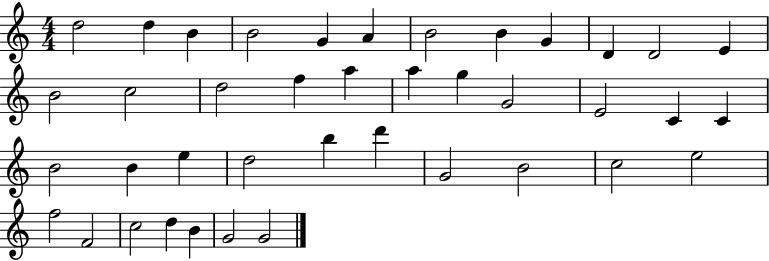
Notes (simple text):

D5/h D5/q B4/q B4/h G4/q A4/q B4/h B4/q G4/q D4/q D4/h E4/q B4/h C5/h D5/h F5/q A5/q A5/q G5/q G4/h E4/h C4/q C4/q B4/h B4/q E5/q D5/h B5/q D6/q G4/h B4/h C5/h E5/h F5/h F4/h C5/h D5/q B4/q G4/h G4/h